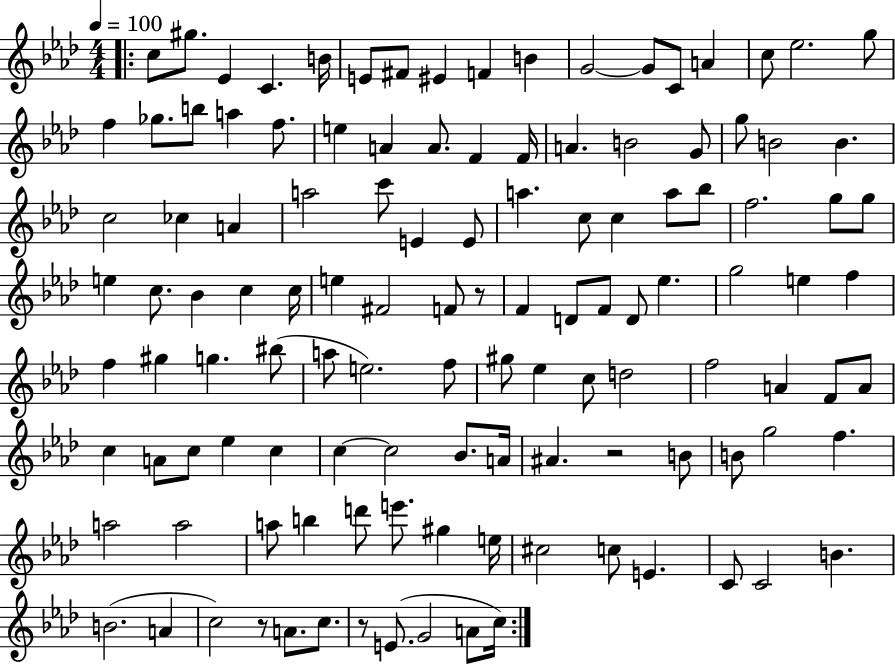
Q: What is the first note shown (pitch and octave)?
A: C5